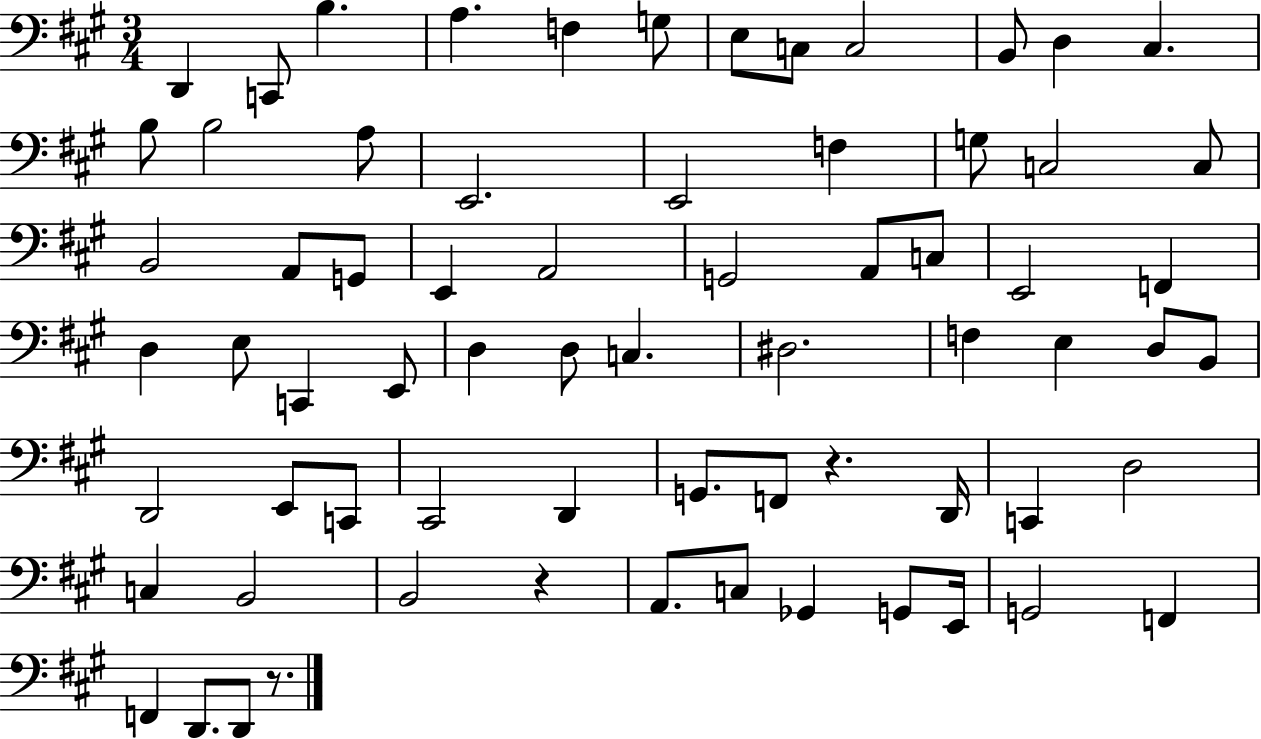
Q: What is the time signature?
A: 3/4